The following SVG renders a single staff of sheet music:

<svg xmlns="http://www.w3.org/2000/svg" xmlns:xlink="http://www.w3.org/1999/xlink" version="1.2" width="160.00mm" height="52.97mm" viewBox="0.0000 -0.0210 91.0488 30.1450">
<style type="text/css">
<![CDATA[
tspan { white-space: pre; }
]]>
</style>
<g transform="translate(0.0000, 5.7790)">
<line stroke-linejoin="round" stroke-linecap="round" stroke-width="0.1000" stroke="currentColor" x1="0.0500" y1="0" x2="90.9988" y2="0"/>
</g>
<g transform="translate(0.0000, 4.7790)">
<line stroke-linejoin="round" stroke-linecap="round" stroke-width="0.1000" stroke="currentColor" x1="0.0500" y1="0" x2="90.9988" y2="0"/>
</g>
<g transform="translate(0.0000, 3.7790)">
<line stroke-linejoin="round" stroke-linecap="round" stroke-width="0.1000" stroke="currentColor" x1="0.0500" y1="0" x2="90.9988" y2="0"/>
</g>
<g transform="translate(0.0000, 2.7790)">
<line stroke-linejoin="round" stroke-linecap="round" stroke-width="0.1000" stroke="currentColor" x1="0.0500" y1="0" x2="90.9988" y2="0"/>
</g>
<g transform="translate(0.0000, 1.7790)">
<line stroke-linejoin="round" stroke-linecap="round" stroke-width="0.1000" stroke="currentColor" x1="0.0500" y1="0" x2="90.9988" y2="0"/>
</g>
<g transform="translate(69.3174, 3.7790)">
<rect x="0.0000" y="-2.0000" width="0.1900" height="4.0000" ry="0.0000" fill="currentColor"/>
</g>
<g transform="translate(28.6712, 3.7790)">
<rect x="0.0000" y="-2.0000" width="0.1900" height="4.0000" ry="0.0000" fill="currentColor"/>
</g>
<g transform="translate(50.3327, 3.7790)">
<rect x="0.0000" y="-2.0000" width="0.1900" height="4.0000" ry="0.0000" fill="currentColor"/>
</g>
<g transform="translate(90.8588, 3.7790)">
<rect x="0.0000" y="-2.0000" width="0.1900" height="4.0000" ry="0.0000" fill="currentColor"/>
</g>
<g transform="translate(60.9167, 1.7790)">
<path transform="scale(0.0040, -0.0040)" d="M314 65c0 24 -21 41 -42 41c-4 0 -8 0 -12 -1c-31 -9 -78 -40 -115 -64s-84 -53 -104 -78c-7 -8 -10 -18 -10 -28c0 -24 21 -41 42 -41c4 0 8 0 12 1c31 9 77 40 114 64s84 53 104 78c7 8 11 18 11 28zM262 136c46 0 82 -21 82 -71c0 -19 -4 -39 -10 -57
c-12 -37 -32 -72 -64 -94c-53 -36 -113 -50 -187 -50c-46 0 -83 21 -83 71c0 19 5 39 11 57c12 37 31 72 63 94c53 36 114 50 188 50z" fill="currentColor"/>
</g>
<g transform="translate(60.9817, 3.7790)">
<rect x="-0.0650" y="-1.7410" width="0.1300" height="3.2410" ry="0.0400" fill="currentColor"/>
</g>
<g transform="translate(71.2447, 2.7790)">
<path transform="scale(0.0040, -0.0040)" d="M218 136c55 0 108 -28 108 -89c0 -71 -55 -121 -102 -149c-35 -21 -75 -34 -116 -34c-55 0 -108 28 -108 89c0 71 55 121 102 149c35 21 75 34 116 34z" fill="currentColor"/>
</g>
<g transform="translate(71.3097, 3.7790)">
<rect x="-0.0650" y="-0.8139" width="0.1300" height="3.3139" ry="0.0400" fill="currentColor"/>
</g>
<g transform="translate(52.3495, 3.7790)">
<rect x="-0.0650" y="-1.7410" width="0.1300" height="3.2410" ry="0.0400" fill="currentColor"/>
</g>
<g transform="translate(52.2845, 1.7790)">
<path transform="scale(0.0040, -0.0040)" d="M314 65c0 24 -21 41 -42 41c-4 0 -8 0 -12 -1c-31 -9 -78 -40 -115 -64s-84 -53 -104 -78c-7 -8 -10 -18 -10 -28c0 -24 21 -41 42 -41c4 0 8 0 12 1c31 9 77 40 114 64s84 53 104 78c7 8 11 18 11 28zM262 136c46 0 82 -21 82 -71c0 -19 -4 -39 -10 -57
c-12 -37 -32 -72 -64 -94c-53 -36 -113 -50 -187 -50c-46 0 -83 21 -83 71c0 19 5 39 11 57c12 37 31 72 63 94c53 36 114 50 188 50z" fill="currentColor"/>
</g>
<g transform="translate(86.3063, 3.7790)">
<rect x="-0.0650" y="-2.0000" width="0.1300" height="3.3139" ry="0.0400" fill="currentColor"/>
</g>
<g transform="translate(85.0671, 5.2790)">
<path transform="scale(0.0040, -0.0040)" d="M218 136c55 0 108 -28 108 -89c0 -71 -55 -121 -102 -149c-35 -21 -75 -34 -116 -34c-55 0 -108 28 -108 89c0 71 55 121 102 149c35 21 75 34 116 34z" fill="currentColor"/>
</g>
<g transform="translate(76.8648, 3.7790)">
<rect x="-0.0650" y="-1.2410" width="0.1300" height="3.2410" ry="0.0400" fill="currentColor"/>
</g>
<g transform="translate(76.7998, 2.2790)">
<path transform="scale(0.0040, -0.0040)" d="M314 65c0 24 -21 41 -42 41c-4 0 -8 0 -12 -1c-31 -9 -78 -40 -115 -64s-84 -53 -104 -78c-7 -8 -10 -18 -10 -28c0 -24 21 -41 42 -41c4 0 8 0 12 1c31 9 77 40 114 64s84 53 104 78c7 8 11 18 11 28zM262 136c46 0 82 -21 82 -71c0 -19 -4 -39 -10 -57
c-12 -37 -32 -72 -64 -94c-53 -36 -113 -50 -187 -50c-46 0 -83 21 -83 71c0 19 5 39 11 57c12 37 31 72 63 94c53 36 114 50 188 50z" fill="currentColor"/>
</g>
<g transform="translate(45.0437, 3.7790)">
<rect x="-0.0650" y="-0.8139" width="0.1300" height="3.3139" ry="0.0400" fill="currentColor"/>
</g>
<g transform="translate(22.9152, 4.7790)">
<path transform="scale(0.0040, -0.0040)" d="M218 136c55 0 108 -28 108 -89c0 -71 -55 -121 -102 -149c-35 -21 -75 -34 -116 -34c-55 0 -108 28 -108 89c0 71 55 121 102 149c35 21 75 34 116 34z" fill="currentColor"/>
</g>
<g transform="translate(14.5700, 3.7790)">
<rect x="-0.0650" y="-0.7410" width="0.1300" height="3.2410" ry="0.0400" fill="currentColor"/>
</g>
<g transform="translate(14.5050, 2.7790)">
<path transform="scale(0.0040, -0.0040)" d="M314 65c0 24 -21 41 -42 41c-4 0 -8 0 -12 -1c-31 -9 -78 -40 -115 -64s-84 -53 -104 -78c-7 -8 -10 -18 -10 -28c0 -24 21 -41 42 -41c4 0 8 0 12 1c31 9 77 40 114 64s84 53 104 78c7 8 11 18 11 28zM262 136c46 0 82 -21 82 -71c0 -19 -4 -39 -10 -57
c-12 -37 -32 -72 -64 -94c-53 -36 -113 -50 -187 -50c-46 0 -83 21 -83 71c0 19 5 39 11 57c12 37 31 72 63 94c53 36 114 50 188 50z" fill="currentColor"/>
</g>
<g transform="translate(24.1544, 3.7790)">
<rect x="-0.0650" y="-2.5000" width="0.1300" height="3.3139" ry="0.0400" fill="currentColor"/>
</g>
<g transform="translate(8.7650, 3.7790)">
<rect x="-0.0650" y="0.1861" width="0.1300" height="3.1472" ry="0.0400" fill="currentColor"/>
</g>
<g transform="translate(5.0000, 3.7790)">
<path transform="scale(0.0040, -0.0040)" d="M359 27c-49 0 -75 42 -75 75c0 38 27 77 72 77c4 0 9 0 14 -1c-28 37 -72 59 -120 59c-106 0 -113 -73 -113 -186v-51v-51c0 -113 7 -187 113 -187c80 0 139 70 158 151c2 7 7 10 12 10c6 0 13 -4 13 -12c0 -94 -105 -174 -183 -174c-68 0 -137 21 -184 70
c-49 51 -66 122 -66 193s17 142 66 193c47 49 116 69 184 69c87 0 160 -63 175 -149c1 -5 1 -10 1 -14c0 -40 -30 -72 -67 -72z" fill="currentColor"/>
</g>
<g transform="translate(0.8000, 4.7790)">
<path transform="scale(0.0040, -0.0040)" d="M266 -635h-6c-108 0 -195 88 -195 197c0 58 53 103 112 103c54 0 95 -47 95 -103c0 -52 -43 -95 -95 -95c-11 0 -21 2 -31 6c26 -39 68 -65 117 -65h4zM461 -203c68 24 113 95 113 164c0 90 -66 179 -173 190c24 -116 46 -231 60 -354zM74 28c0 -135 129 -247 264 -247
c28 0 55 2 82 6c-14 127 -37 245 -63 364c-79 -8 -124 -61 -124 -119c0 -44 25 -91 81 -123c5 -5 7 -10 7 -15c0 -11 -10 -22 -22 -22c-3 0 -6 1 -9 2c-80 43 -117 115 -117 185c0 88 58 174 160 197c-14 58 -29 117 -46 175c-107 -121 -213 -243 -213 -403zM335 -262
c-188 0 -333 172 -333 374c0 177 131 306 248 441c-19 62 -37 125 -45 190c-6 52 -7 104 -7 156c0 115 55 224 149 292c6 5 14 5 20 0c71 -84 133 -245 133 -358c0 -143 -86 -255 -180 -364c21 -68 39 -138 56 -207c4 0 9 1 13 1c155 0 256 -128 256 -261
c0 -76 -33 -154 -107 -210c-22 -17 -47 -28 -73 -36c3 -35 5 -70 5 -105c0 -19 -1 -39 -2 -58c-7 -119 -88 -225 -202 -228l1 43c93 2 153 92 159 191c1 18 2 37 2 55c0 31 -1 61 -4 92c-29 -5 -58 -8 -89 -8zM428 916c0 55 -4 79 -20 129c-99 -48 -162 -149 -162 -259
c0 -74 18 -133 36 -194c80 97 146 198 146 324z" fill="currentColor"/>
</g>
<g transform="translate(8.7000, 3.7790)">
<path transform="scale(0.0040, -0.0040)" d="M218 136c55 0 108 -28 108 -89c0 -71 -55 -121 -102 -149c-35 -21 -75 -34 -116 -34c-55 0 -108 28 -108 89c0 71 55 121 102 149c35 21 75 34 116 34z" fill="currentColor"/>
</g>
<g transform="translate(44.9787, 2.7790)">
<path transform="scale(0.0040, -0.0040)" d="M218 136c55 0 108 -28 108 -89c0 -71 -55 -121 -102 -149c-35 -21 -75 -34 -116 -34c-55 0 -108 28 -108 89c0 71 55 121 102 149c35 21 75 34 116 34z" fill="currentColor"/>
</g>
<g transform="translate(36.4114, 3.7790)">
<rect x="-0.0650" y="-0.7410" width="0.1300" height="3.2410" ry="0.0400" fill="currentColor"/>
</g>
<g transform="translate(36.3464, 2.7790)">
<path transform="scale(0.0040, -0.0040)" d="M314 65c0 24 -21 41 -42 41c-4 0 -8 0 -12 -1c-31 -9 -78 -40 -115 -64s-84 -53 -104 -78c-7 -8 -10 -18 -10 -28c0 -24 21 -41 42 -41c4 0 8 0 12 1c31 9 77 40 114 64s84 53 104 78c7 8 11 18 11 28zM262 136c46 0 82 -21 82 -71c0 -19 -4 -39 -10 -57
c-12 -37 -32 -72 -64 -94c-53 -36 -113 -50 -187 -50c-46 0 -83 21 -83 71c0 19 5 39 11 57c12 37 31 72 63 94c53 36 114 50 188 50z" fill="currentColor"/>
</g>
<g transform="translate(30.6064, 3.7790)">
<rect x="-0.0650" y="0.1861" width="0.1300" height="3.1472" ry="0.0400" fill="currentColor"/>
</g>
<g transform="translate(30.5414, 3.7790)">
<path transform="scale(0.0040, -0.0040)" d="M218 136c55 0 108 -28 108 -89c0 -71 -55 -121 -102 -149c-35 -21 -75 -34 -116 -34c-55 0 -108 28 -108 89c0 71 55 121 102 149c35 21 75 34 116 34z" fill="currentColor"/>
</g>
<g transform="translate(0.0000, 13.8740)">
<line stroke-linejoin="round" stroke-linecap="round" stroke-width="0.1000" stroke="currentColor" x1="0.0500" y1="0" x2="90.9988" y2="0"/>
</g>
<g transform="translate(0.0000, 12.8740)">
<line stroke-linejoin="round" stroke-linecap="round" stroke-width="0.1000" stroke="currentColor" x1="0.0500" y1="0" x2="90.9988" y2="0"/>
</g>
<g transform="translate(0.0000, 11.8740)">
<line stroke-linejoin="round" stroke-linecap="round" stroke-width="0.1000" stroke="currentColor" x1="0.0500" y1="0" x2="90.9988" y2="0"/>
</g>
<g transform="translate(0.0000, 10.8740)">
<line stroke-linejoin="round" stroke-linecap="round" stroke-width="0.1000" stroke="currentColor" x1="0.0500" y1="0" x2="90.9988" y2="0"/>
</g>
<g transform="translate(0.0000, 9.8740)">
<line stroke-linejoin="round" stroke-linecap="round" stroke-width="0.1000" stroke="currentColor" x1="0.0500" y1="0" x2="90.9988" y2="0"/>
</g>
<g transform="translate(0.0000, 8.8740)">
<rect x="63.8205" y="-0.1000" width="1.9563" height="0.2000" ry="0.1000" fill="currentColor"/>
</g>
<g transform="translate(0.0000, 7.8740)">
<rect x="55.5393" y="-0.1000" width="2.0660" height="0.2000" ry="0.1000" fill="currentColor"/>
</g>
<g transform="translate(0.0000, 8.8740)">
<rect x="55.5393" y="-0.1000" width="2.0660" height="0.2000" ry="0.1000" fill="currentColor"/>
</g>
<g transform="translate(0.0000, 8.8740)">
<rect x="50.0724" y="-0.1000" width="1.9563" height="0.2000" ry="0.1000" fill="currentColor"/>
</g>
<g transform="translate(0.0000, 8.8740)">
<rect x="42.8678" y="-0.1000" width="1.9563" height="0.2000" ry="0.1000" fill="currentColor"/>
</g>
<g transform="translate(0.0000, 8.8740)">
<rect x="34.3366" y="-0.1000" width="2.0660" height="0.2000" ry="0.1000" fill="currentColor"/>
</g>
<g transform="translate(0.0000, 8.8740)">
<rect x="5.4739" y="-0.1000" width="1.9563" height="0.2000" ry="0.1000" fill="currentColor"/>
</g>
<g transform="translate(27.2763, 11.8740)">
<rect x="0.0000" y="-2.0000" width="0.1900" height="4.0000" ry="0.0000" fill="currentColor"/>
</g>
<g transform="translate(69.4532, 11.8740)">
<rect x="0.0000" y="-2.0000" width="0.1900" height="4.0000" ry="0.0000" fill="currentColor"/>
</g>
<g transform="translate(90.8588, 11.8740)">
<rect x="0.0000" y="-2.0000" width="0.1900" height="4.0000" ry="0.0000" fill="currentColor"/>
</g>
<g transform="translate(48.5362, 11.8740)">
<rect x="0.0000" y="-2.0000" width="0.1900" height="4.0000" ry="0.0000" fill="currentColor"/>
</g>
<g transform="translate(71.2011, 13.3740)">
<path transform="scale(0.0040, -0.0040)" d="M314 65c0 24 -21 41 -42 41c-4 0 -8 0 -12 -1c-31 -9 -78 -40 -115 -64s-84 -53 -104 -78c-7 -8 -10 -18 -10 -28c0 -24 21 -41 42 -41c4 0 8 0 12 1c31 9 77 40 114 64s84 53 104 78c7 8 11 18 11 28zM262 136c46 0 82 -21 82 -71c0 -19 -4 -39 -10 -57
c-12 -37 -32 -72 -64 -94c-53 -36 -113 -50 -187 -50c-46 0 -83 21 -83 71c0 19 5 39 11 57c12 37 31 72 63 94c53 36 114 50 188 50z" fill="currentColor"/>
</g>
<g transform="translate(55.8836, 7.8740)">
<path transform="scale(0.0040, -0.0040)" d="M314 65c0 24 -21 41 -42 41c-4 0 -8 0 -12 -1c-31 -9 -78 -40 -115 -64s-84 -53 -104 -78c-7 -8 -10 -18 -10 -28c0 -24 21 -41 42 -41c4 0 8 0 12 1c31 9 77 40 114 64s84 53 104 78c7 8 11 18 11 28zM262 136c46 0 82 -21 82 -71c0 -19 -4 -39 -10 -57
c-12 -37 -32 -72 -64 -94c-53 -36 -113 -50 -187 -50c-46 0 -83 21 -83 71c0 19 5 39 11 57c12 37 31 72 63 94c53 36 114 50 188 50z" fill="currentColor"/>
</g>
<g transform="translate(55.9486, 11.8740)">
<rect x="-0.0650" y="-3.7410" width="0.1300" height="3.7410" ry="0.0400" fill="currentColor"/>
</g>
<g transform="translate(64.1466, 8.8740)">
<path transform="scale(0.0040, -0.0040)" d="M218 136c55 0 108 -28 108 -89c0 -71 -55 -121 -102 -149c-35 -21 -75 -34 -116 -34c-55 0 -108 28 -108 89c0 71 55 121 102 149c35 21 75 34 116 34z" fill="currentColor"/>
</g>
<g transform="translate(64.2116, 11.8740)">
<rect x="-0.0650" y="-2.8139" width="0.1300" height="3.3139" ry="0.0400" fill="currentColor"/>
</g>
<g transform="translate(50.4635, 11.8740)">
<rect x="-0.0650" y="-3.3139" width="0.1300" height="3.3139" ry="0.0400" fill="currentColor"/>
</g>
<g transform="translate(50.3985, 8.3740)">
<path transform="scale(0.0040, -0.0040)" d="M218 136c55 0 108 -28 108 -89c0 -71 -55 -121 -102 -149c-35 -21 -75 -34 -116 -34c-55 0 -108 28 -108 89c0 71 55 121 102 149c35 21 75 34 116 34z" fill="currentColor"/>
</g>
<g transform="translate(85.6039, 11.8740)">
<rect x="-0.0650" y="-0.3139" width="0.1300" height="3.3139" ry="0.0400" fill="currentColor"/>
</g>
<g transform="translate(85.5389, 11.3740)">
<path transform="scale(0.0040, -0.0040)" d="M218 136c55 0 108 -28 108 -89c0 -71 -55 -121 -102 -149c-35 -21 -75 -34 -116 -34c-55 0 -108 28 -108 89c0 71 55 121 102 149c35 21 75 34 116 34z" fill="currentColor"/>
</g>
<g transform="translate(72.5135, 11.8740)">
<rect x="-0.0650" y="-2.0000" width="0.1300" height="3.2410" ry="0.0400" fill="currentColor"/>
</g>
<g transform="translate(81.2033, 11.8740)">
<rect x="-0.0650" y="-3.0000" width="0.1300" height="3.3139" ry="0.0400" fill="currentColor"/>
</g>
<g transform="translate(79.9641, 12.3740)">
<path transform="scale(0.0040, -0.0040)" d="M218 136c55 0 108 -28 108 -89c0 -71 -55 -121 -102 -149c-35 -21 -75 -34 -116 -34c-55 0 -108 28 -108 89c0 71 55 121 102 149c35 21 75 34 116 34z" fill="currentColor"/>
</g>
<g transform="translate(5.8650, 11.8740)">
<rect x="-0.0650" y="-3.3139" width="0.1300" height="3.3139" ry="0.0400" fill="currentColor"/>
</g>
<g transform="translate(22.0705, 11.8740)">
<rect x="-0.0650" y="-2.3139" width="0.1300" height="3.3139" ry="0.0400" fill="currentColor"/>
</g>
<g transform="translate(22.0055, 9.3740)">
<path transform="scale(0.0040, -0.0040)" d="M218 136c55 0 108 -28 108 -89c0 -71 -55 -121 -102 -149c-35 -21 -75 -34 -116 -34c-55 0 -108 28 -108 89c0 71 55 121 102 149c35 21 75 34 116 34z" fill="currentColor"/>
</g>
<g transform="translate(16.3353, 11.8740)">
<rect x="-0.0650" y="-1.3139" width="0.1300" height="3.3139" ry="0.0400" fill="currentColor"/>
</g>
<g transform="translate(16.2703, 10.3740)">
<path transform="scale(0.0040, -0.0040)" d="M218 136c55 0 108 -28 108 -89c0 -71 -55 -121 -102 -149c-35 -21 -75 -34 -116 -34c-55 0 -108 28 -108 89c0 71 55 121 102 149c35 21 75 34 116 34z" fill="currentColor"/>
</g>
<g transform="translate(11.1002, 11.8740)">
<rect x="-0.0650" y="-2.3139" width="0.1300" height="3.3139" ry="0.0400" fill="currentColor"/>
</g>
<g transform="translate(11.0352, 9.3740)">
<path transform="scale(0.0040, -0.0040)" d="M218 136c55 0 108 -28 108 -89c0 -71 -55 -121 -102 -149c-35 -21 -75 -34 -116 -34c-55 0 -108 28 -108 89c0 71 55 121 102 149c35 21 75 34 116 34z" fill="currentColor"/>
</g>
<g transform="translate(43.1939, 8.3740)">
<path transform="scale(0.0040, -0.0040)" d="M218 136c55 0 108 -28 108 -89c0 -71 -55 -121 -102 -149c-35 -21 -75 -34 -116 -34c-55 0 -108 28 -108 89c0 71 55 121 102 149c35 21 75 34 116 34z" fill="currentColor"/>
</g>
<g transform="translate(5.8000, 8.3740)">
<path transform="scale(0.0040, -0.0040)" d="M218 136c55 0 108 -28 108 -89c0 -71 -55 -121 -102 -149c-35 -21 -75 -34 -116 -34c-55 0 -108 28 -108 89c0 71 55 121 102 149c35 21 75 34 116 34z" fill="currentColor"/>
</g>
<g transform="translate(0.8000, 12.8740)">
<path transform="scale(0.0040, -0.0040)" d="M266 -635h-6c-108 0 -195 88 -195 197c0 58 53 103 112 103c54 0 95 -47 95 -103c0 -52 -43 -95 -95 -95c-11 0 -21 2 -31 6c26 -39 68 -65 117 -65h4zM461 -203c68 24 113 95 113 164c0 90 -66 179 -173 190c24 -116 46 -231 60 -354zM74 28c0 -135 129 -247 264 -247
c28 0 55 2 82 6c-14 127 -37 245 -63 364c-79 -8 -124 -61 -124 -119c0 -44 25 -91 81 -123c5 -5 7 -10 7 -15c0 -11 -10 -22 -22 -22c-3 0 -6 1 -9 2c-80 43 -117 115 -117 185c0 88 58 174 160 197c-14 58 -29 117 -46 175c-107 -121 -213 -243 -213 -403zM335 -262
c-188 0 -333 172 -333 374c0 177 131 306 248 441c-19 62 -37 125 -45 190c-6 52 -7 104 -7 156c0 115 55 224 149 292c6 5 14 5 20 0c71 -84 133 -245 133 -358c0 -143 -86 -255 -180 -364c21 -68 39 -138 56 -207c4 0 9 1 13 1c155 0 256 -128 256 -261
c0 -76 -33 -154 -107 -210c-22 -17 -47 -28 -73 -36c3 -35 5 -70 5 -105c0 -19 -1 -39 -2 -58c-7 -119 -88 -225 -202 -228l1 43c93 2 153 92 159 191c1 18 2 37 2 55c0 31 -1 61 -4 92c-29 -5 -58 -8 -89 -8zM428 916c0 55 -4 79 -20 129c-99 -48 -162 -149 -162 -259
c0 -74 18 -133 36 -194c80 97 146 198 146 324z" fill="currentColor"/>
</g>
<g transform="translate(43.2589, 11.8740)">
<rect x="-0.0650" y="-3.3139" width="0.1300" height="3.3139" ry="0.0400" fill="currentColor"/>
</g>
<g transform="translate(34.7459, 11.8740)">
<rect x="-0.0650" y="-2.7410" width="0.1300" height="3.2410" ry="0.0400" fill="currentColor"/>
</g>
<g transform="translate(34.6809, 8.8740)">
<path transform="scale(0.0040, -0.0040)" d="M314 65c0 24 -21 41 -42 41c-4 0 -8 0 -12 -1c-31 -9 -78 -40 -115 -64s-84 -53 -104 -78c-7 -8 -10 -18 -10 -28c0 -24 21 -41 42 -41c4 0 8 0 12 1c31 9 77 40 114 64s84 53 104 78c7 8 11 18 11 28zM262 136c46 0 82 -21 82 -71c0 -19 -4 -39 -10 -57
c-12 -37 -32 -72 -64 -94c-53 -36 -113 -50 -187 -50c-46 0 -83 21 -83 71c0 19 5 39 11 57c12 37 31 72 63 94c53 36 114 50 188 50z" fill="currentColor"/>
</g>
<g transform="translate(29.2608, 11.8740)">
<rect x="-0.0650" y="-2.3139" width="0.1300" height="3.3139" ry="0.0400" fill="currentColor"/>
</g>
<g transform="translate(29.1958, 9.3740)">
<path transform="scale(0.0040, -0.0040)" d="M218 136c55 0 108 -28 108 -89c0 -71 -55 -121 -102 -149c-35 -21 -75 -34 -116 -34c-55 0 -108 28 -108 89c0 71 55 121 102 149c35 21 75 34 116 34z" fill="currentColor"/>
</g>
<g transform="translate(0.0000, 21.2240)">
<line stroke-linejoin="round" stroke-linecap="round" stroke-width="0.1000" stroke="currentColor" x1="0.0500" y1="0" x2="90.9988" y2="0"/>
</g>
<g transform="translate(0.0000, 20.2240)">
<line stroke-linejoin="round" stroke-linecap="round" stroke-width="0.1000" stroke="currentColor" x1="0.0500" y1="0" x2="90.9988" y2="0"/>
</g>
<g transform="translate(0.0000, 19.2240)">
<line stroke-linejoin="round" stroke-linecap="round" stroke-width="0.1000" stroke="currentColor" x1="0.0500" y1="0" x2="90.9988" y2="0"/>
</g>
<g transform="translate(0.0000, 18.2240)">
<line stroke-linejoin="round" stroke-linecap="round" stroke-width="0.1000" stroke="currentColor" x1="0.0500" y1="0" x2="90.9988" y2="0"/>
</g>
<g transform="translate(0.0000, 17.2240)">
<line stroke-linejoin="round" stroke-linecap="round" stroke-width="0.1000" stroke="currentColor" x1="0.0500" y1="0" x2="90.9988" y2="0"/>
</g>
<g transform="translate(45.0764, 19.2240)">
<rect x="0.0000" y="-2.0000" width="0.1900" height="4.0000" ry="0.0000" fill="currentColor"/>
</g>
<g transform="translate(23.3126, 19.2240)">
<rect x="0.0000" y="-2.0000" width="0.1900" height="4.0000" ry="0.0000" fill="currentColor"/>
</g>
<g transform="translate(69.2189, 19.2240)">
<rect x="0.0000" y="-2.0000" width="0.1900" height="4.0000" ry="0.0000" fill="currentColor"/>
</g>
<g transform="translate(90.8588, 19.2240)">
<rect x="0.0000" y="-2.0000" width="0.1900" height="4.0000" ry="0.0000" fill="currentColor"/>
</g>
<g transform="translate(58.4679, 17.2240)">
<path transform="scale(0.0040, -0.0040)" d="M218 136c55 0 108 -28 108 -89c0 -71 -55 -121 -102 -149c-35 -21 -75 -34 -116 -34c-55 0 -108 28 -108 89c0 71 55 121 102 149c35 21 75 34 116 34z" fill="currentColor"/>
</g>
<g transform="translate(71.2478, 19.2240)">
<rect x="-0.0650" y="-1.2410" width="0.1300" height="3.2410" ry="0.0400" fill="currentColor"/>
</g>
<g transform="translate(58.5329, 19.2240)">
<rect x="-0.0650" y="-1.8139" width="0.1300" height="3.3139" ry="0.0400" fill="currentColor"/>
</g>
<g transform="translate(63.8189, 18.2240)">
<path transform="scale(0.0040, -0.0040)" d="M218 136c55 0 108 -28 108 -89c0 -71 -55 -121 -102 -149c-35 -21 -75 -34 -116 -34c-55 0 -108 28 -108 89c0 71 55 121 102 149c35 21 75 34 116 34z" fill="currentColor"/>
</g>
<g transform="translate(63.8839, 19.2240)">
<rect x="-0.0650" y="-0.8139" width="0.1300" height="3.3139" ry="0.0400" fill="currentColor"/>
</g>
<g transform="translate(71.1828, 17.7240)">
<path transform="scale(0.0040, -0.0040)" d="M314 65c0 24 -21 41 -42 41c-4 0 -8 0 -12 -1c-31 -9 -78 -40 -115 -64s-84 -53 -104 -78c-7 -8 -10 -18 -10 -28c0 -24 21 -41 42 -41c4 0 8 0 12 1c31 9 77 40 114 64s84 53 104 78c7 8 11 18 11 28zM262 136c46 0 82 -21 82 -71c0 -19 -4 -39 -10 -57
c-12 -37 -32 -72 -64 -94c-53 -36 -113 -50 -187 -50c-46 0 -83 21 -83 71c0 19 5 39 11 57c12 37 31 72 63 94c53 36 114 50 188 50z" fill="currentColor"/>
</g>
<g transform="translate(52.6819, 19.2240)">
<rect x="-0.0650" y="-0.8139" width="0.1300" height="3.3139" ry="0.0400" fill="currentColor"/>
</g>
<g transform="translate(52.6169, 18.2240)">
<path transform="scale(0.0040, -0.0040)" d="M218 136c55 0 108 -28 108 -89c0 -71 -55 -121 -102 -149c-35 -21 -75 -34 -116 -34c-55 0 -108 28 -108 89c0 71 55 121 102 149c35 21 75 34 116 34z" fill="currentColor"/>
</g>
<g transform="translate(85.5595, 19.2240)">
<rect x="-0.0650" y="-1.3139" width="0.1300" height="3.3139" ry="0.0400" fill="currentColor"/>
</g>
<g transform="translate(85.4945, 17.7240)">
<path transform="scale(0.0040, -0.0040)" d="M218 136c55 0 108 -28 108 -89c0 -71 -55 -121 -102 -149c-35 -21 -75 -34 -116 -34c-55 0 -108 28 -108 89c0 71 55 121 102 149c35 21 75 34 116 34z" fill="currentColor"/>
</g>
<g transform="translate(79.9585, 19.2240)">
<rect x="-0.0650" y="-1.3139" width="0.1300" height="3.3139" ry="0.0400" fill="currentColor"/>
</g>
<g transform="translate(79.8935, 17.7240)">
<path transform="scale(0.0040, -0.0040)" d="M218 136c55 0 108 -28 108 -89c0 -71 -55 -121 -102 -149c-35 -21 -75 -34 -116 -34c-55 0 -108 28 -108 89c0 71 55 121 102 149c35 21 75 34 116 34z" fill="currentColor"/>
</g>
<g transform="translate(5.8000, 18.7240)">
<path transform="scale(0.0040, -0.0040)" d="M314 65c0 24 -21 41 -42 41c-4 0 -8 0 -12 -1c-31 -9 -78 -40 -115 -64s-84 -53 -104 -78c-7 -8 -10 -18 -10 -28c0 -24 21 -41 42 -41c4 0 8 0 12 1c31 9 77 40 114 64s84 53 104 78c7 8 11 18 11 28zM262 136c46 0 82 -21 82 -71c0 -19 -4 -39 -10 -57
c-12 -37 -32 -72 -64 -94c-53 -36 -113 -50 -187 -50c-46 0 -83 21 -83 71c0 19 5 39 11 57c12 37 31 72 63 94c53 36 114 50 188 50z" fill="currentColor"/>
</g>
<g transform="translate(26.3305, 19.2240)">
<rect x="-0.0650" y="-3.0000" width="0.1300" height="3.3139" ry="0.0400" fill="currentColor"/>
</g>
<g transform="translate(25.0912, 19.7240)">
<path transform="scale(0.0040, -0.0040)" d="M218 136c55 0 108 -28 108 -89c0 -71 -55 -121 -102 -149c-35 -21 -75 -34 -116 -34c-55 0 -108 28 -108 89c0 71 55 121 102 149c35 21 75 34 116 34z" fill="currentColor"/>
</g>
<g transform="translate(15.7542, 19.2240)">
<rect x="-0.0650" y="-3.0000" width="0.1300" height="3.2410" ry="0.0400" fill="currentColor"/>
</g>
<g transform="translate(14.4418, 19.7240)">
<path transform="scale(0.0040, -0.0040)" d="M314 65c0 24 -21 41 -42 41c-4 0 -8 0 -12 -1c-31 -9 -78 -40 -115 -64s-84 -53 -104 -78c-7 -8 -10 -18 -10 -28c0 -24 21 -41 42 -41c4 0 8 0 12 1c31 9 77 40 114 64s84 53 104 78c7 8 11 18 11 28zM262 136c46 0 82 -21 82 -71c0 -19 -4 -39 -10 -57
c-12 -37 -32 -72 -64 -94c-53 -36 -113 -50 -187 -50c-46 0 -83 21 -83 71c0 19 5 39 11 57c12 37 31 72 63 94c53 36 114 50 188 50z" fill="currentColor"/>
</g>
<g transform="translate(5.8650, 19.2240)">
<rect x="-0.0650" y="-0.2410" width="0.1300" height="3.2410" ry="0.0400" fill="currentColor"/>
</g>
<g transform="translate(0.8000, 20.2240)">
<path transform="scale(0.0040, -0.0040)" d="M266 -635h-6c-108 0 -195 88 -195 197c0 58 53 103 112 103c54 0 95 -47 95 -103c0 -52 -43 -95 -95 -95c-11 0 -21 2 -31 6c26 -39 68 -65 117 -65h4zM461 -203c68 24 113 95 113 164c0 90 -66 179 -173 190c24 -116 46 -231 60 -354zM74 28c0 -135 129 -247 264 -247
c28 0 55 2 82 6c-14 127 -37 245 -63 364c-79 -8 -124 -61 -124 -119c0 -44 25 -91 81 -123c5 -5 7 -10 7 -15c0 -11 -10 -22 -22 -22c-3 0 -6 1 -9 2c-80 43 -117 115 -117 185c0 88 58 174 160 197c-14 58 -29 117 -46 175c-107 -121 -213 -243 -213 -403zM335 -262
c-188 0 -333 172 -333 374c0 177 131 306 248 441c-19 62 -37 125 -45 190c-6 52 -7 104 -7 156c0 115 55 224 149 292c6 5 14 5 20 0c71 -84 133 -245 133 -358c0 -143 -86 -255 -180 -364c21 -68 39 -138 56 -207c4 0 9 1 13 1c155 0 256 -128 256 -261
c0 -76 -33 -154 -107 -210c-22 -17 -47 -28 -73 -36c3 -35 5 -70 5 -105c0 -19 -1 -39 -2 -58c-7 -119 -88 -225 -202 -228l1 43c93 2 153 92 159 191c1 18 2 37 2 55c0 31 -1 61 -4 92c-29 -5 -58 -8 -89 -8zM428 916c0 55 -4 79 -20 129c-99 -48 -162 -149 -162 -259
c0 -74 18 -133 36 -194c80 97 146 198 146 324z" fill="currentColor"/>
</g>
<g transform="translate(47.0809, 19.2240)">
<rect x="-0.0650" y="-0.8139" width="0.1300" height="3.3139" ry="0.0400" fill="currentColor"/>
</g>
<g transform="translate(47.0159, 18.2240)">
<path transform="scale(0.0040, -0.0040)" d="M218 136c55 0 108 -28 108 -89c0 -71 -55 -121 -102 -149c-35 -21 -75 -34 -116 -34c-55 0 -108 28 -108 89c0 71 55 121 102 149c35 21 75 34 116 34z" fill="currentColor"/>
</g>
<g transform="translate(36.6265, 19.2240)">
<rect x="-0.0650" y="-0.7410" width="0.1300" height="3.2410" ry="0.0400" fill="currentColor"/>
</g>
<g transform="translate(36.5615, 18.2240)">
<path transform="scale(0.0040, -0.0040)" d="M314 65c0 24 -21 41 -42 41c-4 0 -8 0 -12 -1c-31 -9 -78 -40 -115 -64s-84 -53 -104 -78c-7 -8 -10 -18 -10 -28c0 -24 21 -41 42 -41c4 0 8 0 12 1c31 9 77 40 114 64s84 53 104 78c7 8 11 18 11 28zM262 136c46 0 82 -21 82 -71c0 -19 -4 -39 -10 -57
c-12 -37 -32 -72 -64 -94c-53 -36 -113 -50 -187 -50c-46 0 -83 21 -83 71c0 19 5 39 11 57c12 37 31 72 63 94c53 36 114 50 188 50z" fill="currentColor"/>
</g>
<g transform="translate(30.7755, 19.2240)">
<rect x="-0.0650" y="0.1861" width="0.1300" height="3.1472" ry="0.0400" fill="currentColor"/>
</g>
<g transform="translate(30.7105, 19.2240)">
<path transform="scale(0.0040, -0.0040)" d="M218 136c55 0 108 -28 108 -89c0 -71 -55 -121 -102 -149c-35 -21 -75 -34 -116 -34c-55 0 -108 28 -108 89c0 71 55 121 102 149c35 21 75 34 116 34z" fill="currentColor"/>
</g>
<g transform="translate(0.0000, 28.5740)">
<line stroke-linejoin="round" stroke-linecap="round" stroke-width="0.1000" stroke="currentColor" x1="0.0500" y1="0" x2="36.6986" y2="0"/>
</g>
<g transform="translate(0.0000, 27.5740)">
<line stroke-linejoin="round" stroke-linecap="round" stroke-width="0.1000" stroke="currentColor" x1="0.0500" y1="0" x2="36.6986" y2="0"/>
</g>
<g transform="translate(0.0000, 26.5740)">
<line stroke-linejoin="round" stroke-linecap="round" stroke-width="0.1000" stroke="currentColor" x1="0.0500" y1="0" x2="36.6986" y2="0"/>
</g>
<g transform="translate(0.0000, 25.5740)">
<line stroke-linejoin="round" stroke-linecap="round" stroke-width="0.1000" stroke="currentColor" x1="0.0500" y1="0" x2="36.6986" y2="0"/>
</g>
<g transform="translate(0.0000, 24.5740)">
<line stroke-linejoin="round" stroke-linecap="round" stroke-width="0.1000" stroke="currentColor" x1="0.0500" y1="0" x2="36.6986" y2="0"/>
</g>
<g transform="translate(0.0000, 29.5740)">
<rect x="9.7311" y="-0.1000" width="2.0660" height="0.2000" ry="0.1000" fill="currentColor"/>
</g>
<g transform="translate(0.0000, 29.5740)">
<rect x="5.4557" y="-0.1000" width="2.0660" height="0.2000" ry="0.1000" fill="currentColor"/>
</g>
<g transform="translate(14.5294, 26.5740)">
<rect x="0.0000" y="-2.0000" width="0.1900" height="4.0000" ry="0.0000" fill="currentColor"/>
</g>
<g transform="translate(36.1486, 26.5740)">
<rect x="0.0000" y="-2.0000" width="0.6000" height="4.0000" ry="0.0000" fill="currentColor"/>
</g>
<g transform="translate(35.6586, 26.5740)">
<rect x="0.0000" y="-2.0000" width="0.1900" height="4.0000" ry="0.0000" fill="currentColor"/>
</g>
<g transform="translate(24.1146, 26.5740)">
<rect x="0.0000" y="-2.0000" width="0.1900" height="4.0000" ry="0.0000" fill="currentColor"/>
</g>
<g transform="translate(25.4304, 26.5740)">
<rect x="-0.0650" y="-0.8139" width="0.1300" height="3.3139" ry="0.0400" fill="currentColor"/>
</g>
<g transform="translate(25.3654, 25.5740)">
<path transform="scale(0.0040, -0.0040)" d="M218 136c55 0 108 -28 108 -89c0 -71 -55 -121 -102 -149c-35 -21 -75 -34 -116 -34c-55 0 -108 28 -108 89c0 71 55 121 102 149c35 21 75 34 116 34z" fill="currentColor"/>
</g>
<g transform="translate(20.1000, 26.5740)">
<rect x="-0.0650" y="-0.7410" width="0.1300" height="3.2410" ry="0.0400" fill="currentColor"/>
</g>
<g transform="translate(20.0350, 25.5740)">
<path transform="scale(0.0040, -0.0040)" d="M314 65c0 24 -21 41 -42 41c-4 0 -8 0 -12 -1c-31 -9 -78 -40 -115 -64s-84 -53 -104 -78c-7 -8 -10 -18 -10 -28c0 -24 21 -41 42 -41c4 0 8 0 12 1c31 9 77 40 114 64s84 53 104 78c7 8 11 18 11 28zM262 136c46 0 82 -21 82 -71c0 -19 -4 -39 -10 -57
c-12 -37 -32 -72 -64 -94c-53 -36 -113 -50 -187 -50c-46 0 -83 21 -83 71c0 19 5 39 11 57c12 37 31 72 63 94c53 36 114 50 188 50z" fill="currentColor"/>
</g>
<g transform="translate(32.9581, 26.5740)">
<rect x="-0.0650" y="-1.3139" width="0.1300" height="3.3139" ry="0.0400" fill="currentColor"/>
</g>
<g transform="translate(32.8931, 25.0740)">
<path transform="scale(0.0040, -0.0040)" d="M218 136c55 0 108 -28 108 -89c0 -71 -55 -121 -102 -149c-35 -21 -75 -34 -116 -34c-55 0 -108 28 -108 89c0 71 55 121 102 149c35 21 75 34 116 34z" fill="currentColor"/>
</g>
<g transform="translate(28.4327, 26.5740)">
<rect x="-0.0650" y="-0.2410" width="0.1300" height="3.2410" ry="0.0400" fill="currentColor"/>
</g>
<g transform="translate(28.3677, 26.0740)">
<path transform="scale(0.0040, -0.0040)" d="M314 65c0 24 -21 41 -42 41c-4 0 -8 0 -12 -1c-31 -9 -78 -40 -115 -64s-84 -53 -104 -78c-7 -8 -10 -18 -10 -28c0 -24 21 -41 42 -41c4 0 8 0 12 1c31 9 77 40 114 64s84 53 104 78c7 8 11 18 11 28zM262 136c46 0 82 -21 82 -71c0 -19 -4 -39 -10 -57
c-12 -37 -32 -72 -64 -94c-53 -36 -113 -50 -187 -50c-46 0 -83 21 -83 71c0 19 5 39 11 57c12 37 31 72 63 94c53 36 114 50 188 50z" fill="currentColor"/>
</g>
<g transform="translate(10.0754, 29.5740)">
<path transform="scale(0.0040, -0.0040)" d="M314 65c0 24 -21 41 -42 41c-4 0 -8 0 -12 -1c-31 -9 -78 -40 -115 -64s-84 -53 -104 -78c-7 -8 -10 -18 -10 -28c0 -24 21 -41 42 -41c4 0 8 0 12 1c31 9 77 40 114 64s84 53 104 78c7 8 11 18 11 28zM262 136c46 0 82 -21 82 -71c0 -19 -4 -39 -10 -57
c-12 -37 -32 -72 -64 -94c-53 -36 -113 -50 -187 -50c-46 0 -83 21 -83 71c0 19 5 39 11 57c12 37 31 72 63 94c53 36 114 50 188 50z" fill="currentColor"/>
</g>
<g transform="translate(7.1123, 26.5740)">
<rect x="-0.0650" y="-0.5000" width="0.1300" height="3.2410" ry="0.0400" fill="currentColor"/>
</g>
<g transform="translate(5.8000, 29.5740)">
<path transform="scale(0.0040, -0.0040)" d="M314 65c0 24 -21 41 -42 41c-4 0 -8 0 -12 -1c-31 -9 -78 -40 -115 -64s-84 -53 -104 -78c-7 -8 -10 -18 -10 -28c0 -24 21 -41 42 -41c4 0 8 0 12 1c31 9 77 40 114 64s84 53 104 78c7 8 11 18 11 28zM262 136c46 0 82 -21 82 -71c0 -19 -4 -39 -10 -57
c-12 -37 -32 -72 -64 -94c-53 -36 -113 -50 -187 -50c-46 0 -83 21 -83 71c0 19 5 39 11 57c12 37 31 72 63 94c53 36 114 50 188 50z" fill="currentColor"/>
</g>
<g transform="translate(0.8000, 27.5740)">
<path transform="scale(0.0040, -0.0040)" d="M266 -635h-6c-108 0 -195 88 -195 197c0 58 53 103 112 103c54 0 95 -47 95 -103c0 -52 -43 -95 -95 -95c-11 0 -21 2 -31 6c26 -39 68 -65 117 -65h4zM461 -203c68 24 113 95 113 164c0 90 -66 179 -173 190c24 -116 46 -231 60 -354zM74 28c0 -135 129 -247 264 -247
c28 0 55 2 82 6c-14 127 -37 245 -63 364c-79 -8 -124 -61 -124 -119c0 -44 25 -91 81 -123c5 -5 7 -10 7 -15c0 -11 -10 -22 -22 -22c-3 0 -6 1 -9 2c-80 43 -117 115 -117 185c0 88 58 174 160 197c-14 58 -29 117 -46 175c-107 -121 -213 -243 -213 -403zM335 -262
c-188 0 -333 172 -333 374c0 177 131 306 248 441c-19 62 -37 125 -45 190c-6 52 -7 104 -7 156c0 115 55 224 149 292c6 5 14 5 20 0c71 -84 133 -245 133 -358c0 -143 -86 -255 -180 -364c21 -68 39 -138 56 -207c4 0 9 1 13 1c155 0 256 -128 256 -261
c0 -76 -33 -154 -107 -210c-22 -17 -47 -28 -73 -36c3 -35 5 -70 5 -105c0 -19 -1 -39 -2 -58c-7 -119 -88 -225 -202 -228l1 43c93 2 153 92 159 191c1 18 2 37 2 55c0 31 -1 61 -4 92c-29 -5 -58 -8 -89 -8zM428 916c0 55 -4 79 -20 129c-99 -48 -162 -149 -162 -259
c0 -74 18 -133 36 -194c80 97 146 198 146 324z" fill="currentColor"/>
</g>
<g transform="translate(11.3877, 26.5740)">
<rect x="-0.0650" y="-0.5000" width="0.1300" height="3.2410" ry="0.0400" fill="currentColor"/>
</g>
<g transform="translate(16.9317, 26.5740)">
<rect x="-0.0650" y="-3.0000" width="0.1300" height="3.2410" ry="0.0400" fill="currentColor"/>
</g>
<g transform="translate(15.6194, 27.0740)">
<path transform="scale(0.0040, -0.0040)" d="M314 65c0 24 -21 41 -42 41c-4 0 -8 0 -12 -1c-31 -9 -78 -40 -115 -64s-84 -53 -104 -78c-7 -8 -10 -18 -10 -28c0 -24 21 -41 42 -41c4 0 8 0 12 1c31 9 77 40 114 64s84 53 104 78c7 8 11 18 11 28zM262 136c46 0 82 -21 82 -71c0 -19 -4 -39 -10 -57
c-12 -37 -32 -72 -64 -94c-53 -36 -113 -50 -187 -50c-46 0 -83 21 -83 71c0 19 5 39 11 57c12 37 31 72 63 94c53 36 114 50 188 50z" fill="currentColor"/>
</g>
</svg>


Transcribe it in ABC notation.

X:1
T:
M:C
L:1/8
K:C
B2 d4 G2 | B2 d4 d2 | f4 f4 | d2 e4 F2 |
b2 g2 e2 g2 | g2 a4 b2 | b2 c'4 a2 | F4 A2 c2 |
c4 A4 | A2 B2 d4 | d2 d2 f2 d2 | e4 e2 e2 |
C4 C4 | A4 d4 | d2 c4 e2 |]